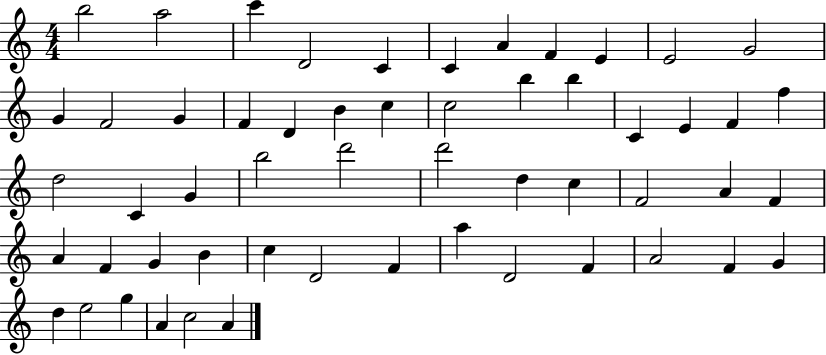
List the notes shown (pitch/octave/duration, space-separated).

B5/h A5/h C6/q D4/h C4/q C4/q A4/q F4/q E4/q E4/h G4/h G4/q F4/h G4/q F4/q D4/q B4/q C5/q C5/h B5/q B5/q C4/q E4/q F4/q F5/q D5/h C4/q G4/q B5/h D6/h D6/h D5/q C5/q F4/h A4/q F4/q A4/q F4/q G4/q B4/q C5/q D4/h F4/q A5/q D4/h F4/q A4/h F4/q G4/q D5/q E5/h G5/q A4/q C5/h A4/q